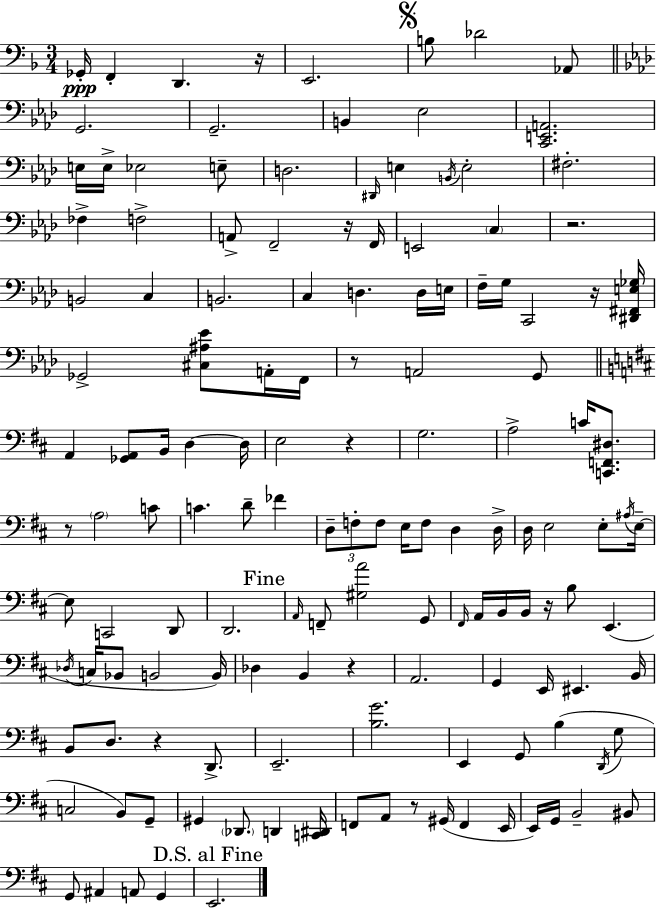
{
  \clef bass
  \numericTimeSignature
  \time 3/4
  \key f \major
  ges,16-.\ppp f,4-. d,4. r16 | e,2. | \mark \markup { \musicglyph "scripts.segno" } b8 des'2 aes,8 | \bar "||" \break \key aes \major g,2. | g,2.-- | b,4 ees2 | <c, e, a,>2. | \break e16 e16-> ees2 e8-- | d2. | \grace { dis,16 } e4 \acciaccatura { b,16 } e2-. | fis2.-. | \break fes4-> f2-> | a,8-> f,2-- r16 f,16 | e,2 \parenthesize c4 | r2. | \break b,2 c4 | b,2. | c4 d4. d16 e16 | f16-- g16 c,2 r16 <dis, fis, e ges>16 | \break ges,2-> <cis ais ees'>8 a,16-. f,16 | r8 a,2 g,8 | \bar "||" \break \key b \minor a,4 <ges, a,>8 b,16 d4~ d16 | e2 r4 | g2. | a2-> c'16 <c, f, dis>8. | \break r8 \parenthesize a2 c'8 | c'4. d'8-- fes'4 | \tuplet 3/2 { d8-- f8-. f8 } e16 f8 d4 d16-> | d16 e2 e8-. \acciaccatura { ais16 } e16--~ | \break e8 c,2 d,8 | d,2. | \once \override Score.RehearsalMark.break-visibility = #begin-of-line-invisible \once \override Score.RehearsalMark.self-alignment-X = #RIGHT \mark "Fine" \grace { a,16 } f,8-- <gis a'>2 g,8 | \grace { fis,16 } a,16 b,16 b,16 r16 b8 e,4.( | \break \acciaccatura { des16 } c16 bes,8 b,2 b,16) | des4 b,4 r4 | a,2. | g,4 e,16 eis,4. b,16 | \break b,8 d8. r4 d,8.-> | e,2.-- | <b g'>2. | e,4 g,8 b4( \acciaccatura { d,16 } g8 | \break c2 b,8) g,8-- | gis,4 \parenthesize des,8. d,4 <c, dis,>16 | f,8 a,8 r8 gis,16( f,4 e,16 | e,16) g,16 b,2-- bis,8 | \break g,8 ais,4 a,8 g,4 | e,2. | \once \override Score.RehearsalMark.break-visibility = #begin-of-line-invisible \once \override Score.RehearsalMark.self-alignment-X = #RIGHT \mark "D.S. al Fine" \bar "|."
}